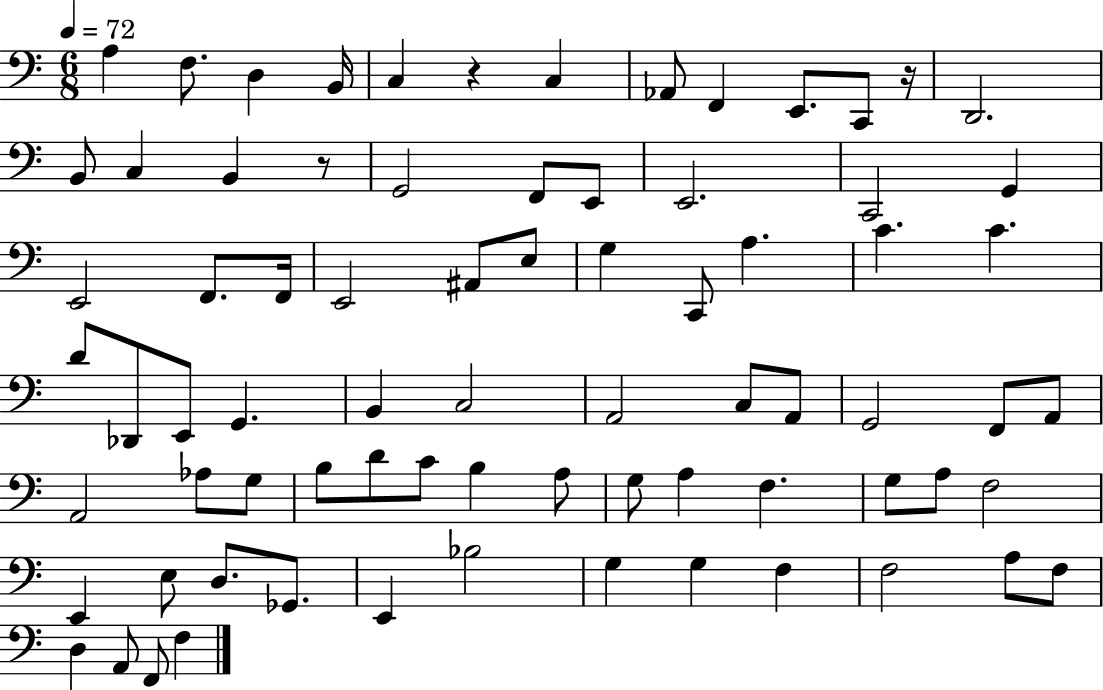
{
  \clef bass
  \numericTimeSignature
  \time 6/8
  \key c \major
  \tempo 4 = 72
  a4 f8. d4 b,16 | c4 r4 c4 | aes,8 f,4 e,8. c,8 r16 | d,2. | \break b,8 c4 b,4 r8 | g,2 f,8 e,8 | e,2. | c,2 g,4 | \break e,2 f,8. f,16 | e,2 ais,8 e8 | g4 c,8 a4. | c'4. c'4. | \break d'8 des,8 e,8 g,4. | b,4 c2 | a,2 c8 a,8 | g,2 f,8 a,8 | \break a,2 aes8 g8 | b8 d'8 c'8 b4 a8 | g8 a4 f4. | g8 a8 f2 | \break e,4 e8 d8. ges,8. | e,4 bes2 | g4 g4 f4 | f2 a8 f8 | \break d4 a,8 f,8 f4 | \bar "|."
}